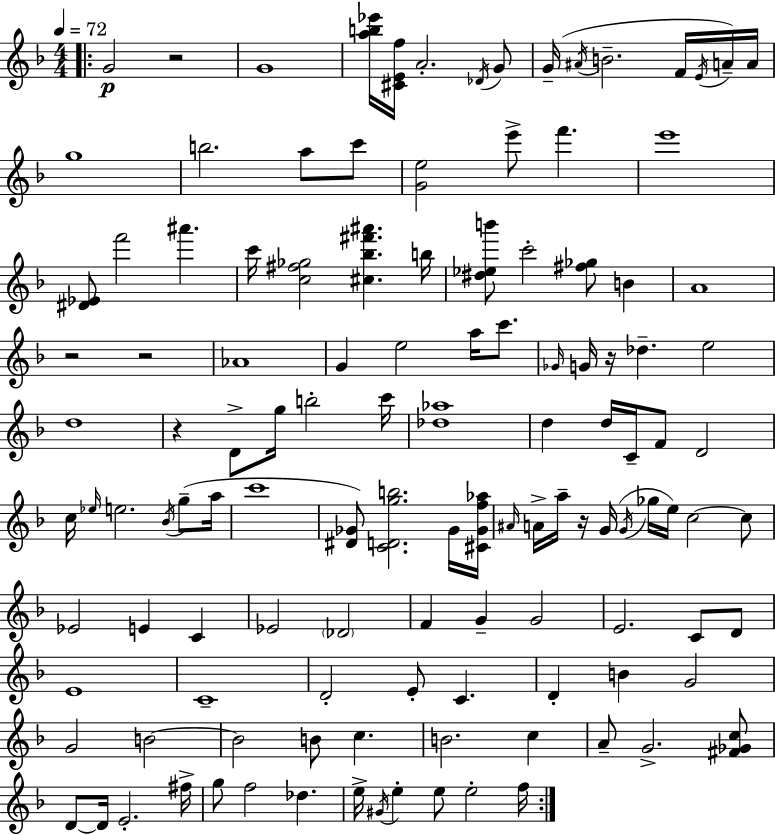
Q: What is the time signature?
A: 4/4